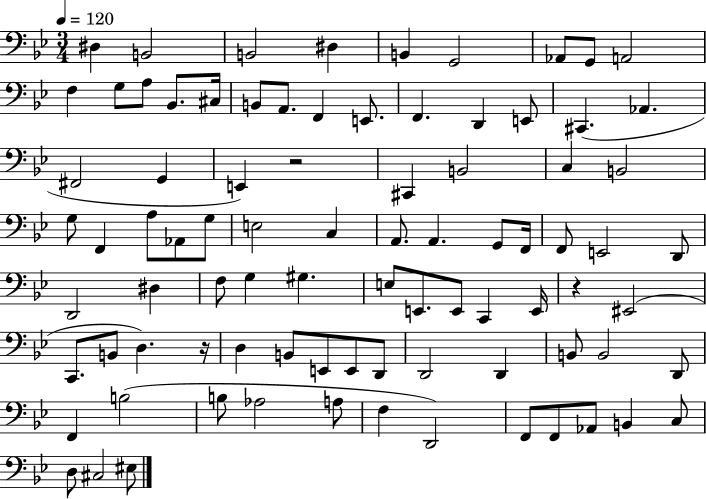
{
  \clef bass
  \numericTimeSignature
  \time 3/4
  \key bes \major
  \tempo 4 = 120
  dis4 b,2 | b,2 dis4 | b,4 g,2 | aes,8 g,8 a,2 | \break f4 g8 a8 bes,8. cis16 | b,8 a,8. f,4 e,8. | f,4. d,4 e,8 | cis,4.( aes,4. | \break fis,2 g,4 | e,4) r2 | cis,4 b,2 | c4 b,2 | \break g8 f,4 a8 aes,8 g8 | e2 c4 | a,8. a,4. g,8 f,16 | f,8 e,2 d,8 | \break d,2 dis4 | f8 g4 gis4. | e8 e,8. e,8 c,4 e,16 | r4 eis,2( | \break c,8. b,8 d4.) r16 | d4 b,8 e,8 e,8 d,8 | d,2 d,4 | b,8 b,2 d,8 | \break f,4 b2( | b8 aes2 a8 | f4 d,2) | f,8 f,8 aes,8 b,4 c8 | \break d8 cis2 eis8 | \bar "|."
}